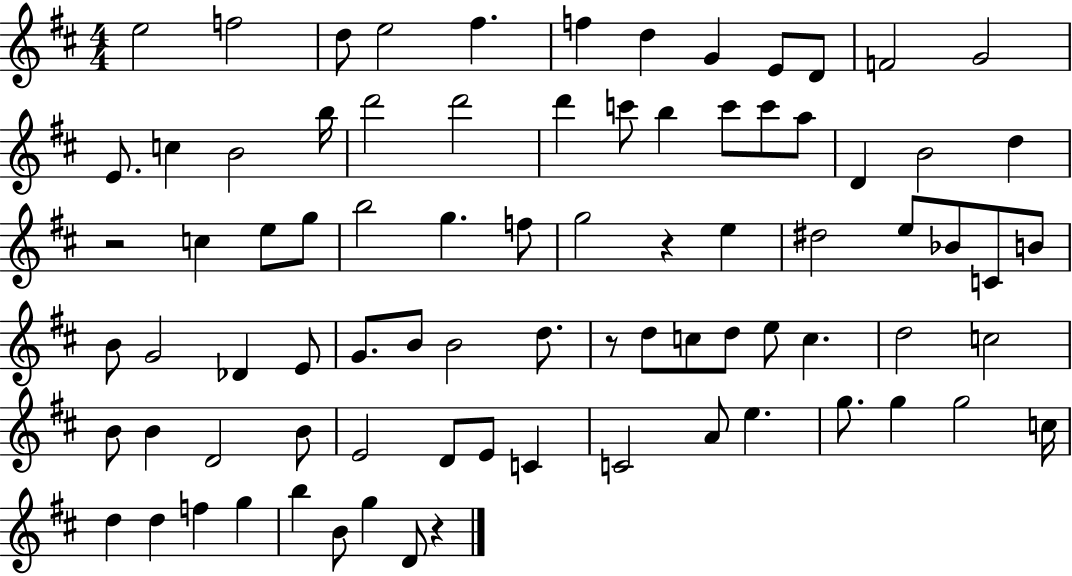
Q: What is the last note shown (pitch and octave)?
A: D4